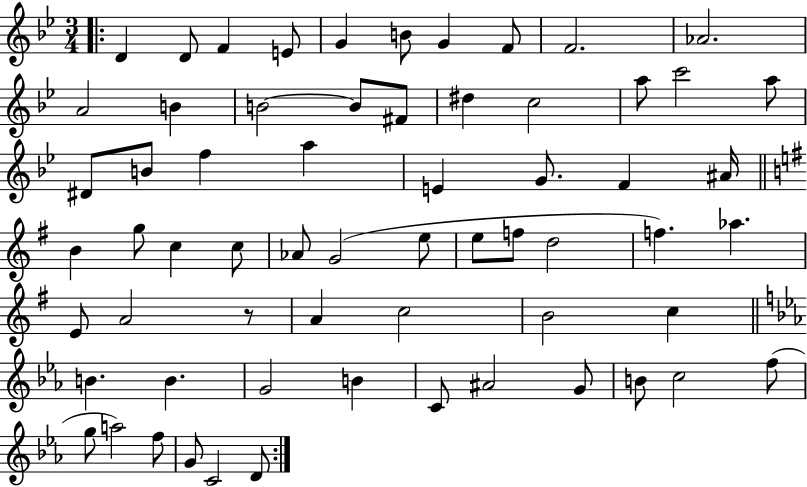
X:1
T:
M:3/4
L:1/8
K:Bb
|: D2 D F2 =E | G2 =B G2 F | F6 | _A6 |
A4 =B2 | =B4- =B ^F | ^d2 c4 | a c'4 a |
^D =B f2 a2 | =E2 G3/2 F2 ^A/2 ||
K:G
B2 g c2 c | _A (G4 e | e =f d4 | =f3) _a3 |
E A4 z | A2 c4 | B4 c2 ||
K:Eb
=B3 =B3 | G4 =B2 | C ^A4 G | =B c4 (f |
g =a4) f | G C4 D :|